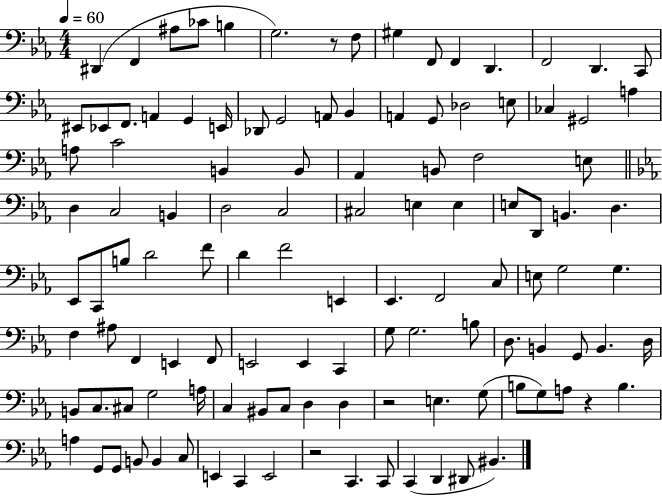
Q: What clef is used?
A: bass